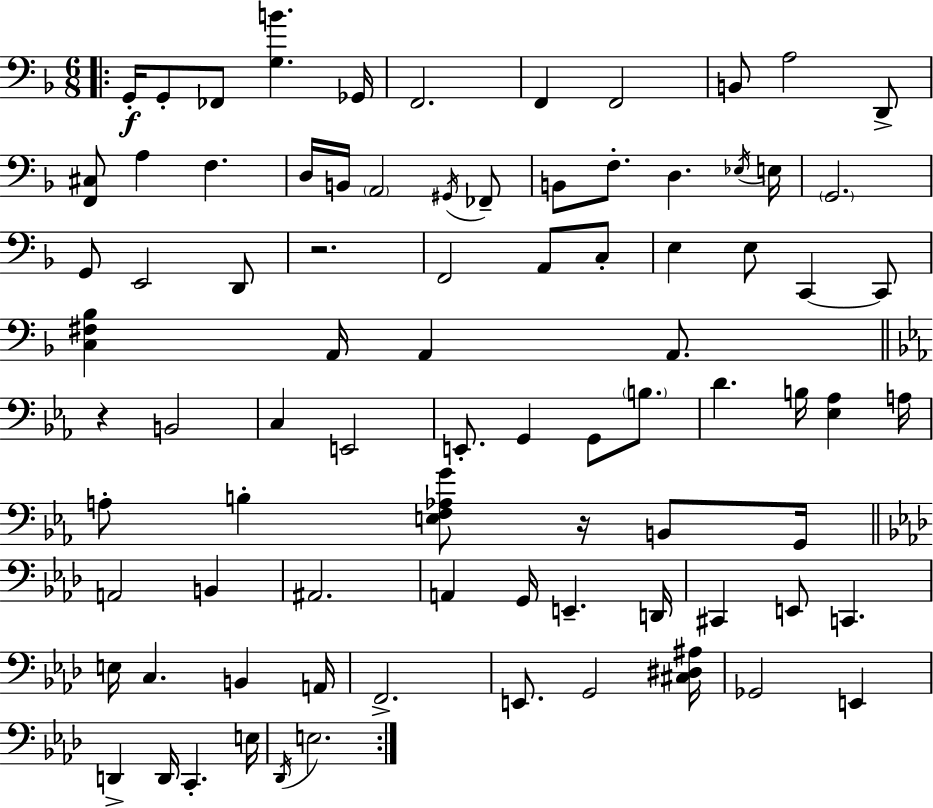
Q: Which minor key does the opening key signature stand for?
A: D minor